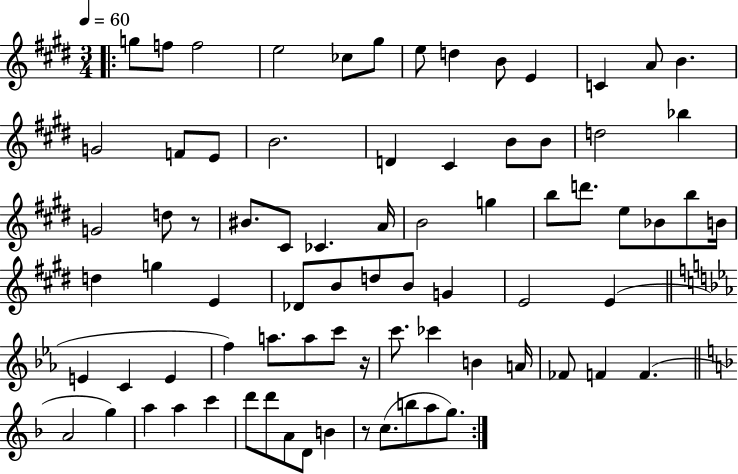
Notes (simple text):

G5/e F5/e F5/h E5/h Cb5/e G#5/e E5/e D5/q B4/e E4/q C4/q A4/e B4/q. G4/h F4/e E4/e B4/h. D4/q C#4/q B4/e B4/e D5/h Bb5/q G4/h D5/e R/e B#4/e. C#4/e Cb4/q. A4/s B4/h G5/q B5/e D6/e. E5/e Bb4/e B5/e B4/s D5/q G5/q E4/q Db4/e B4/e D5/e B4/e G4/q E4/h E4/q E4/q C4/q E4/q F5/q A5/e. A5/e C6/e R/s C6/e. Cb6/q B4/q A4/s Fb4/e F4/q F4/q. A4/h G5/q A5/q A5/q C6/q D6/e D6/e A4/e D4/e B4/q R/e C5/e. B5/e A5/e G5/e.